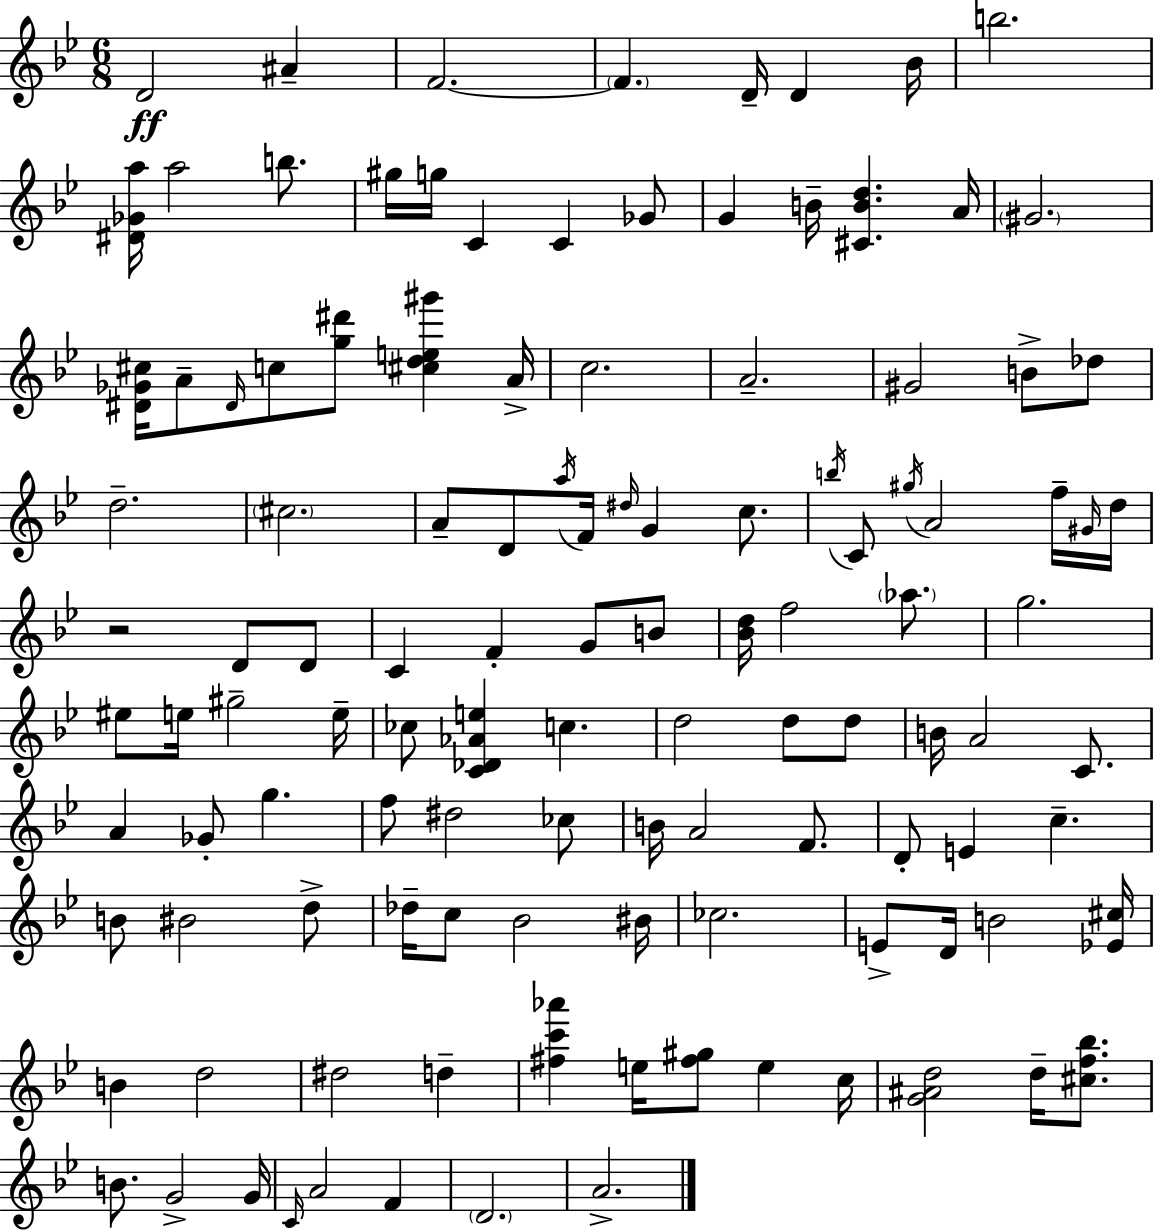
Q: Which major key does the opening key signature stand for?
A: Bb major